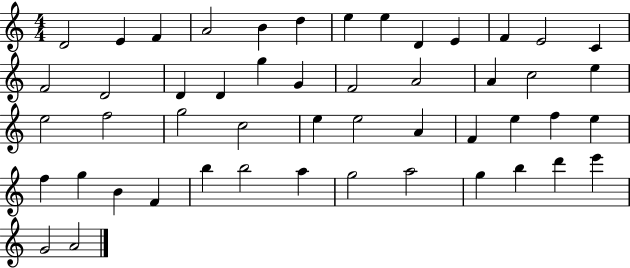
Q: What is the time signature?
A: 4/4